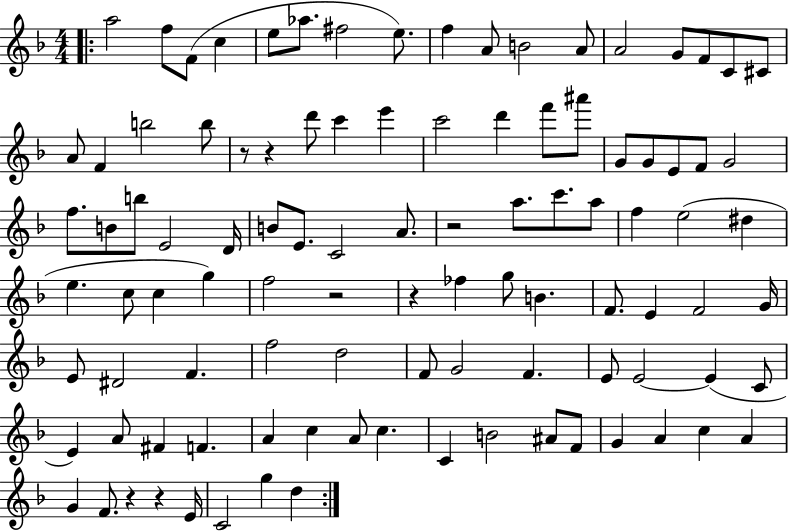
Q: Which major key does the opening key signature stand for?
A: F major